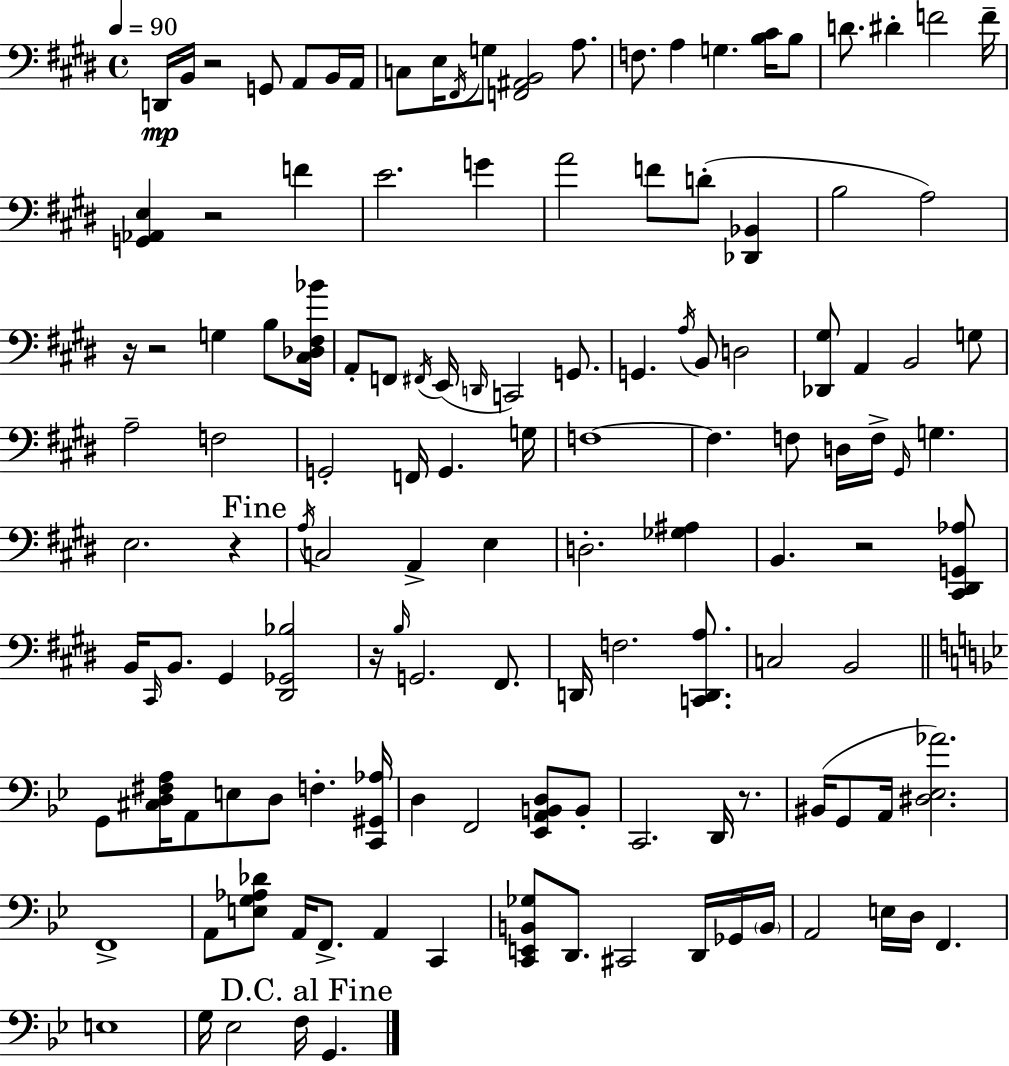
D2/s B2/s R/h G2/e A2/e B2/s A2/s C3/e E3/s {F#2/s} G3/e [F2,A#2,B2]/h A3/e. F3/e. A3/q G3/q. [B3,C#4]/s B3/e D4/e. D#4/q F4/h F4/s [G2,Ab2,E3]/q R/h F4/q E4/h. G4/q A4/h F4/e D4/e [Db2,Bb2]/q B3/h A3/h R/s R/h G3/q B3/e [C#3,Db3,F#3,Bb4]/s A2/e F2/e {F#2/s} E2/s {D2/s} C2/h G2/e. G2/q. {A3/s} B2/e D3/h [Db2,G#3]/e A2/q B2/h G3/e A3/h F3/h G2/h F2/s G2/q. G3/s F3/w F3/q. F3/e D3/s F3/s {G#2/s} G3/q. E3/h. R/q {A3/s} C3/h A2/q E3/q D3/h. [Gb3,A#3]/q B2/q. R/h [C#2,D#2,G2,Ab3]/e B2/s {C#2/s} B2/e. G#2/q [D#2,Gb2,Bb3]/h R/s {B3/s} G2/h. F#2/e. D2/s F3/h. [C2,D2,A3]/e. C3/h B2/h G2/e [C#3,D3,F#3,A3]/s A2/e E3/e D3/e F3/q. [C2,G#2,Ab3]/s D3/q F2/h [Eb2,A2,B2,D3]/e B2/e C2/h. D2/s R/e. B#2/s G2/e A2/s [D#3,Eb3,Ab4]/h. F2/w A2/e [E3,G3,Ab3,Db4]/e A2/s F2/e. A2/q C2/q [C2,E2,B2,Gb3]/e D2/e. C#2/h D2/s Gb2/s B2/s A2/h E3/s D3/s F2/q. E3/w G3/s Eb3/h F3/s G2/q.